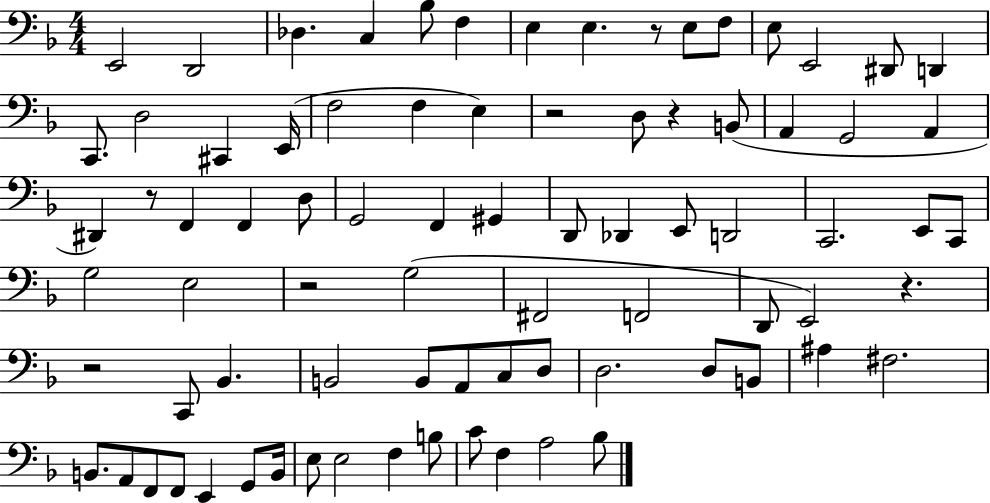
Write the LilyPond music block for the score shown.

{
  \clef bass
  \numericTimeSignature
  \time 4/4
  \key f \major
  e,2 d,2 | des4. c4 bes8 f4 | e4 e4. r8 e8 f8 | e8 e,2 dis,8 d,4 | \break c,8. d2 cis,4 e,16( | f2 f4 e4) | r2 d8 r4 b,8( | a,4 g,2 a,4 | \break dis,4) r8 f,4 f,4 d8 | g,2 f,4 gis,4 | d,8 des,4 e,8 d,2 | c,2. e,8 c,8 | \break g2 e2 | r2 g2( | fis,2 f,2 | d,8 e,2) r4. | \break r2 c,8 bes,4. | b,2 b,8 a,8 c8 d8 | d2. d8 b,8 | ais4 fis2. | \break b,8. a,8 f,8 f,8 e,4 g,8 b,16 | e8 e2 f4 b8 | c'8 f4 a2 bes8 | \bar "|."
}